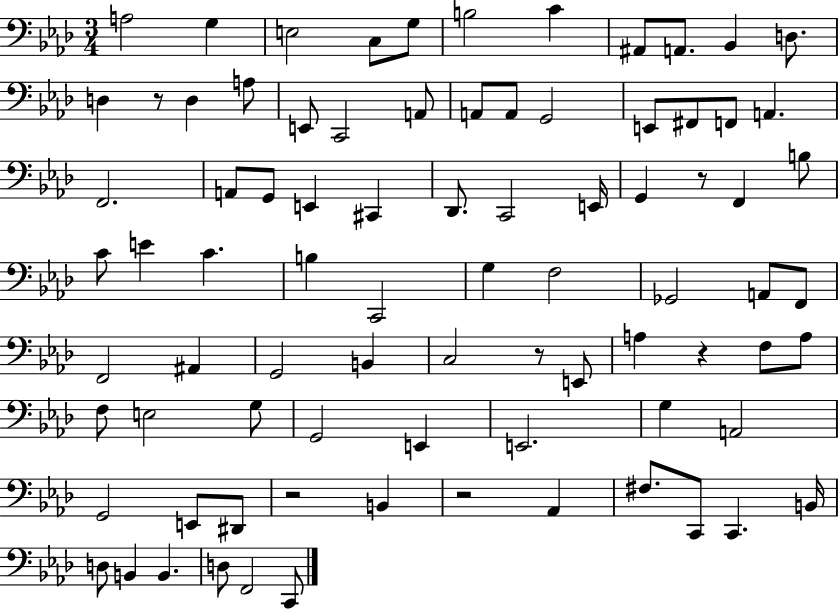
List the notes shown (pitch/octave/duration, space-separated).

A3/h G3/q E3/h C3/e G3/e B3/h C4/q A#2/e A2/e. Bb2/q D3/e. D3/q R/e D3/q A3/e E2/e C2/h A2/e A2/e A2/e G2/h E2/e F#2/e F2/e A2/q. F2/h. A2/e G2/e E2/q C#2/q Db2/e. C2/h E2/s G2/q R/e F2/q B3/e C4/e E4/q C4/q. B3/q C2/h G3/q F3/h Gb2/h A2/e F2/e F2/h A#2/q G2/h B2/q C3/h R/e E2/e A3/q R/q F3/e A3/e F3/e E3/h G3/e G2/h E2/q E2/h. G3/q A2/h G2/h E2/e D#2/e R/h B2/q R/h Ab2/q F#3/e. C2/e C2/q. B2/s D3/e B2/q B2/q. D3/e F2/h C2/e